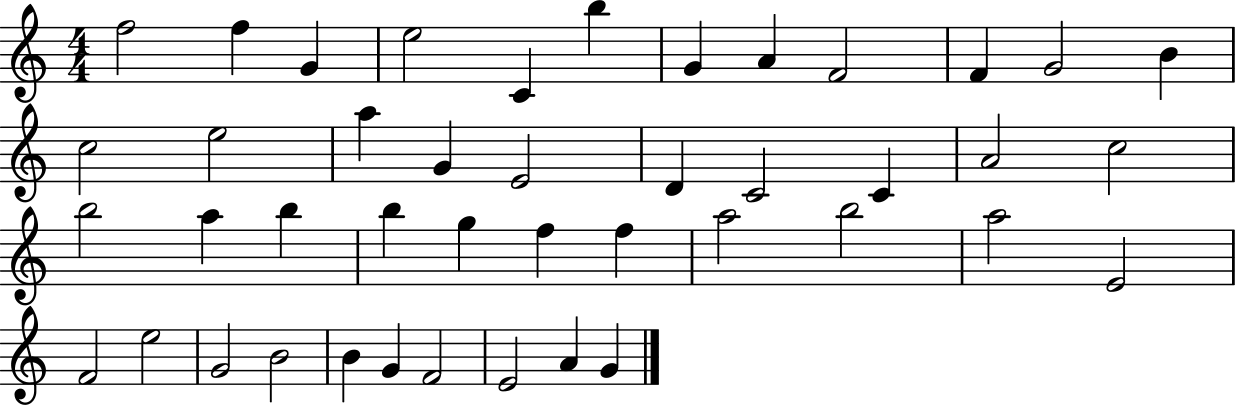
F5/h F5/q G4/q E5/h C4/q B5/q G4/q A4/q F4/h F4/q G4/h B4/q C5/h E5/h A5/q G4/q E4/h D4/q C4/h C4/q A4/h C5/h B5/h A5/q B5/q B5/q G5/q F5/q F5/q A5/h B5/h A5/h E4/h F4/h E5/h G4/h B4/h B4/q G4/q F4/h E4/h A4/q G4/q